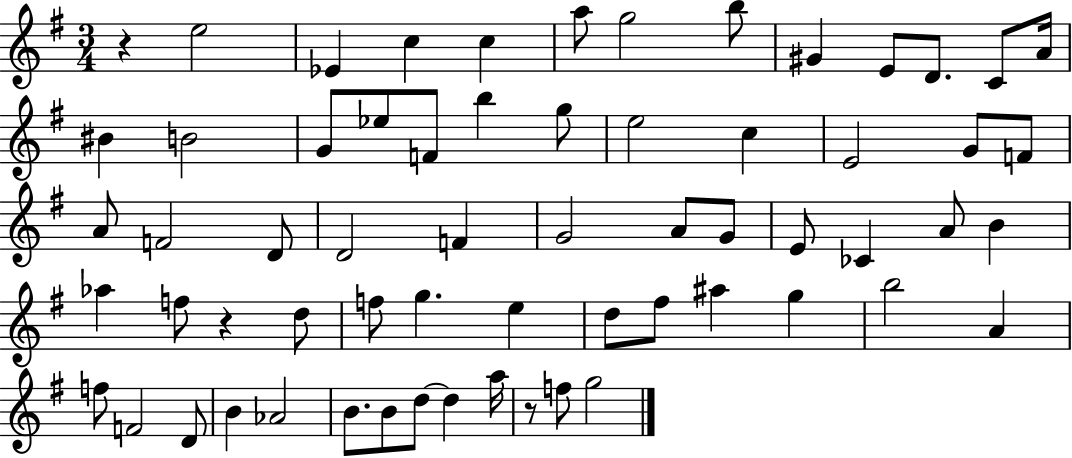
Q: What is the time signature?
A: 3/4